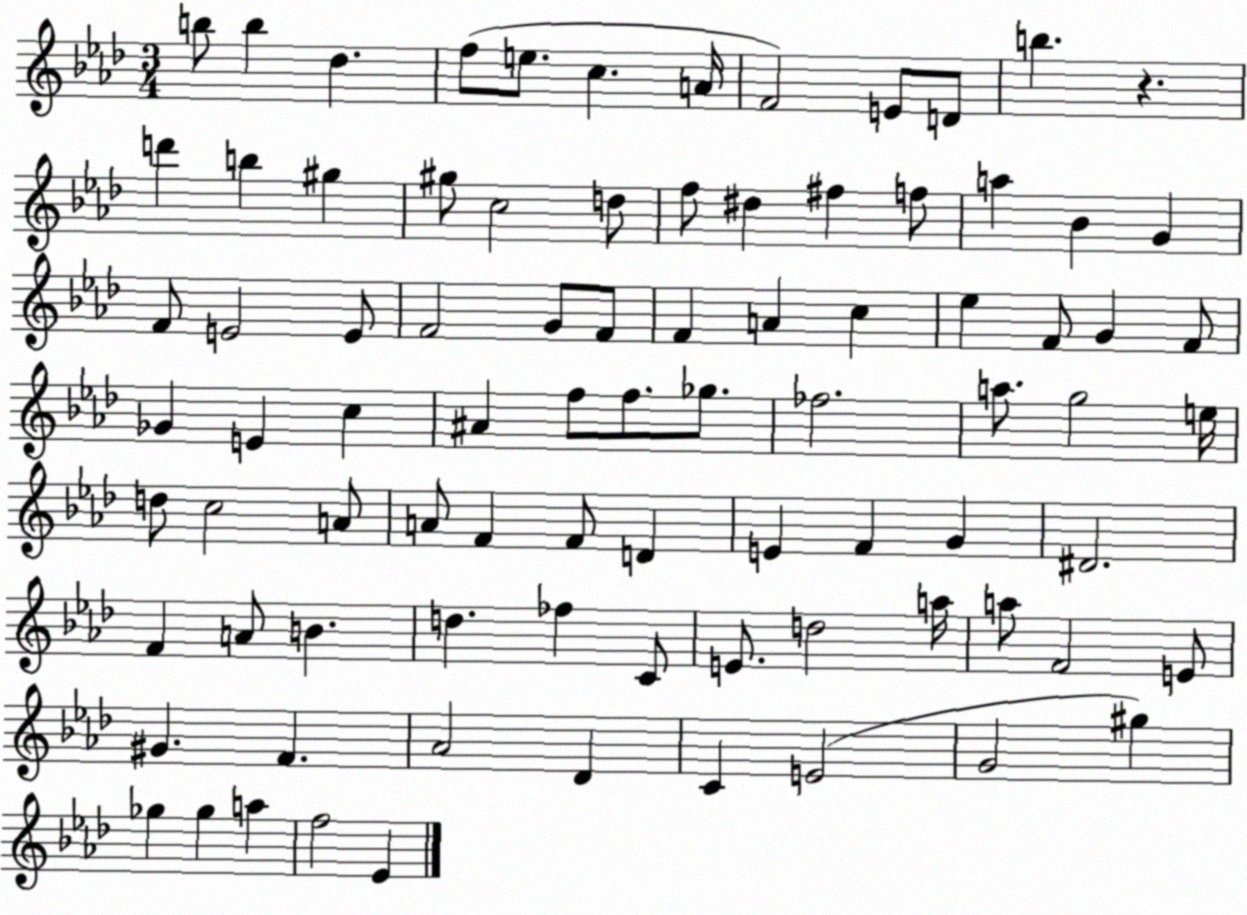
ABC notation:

X:1
T:
M:3/4
L:1/8
K:Ab
=b =b2 d3 | (f =e3/2 c3 =A/2 | F4) =E =D | =b3 z3 |
=d'2 =b2 ^g2 | ^g c4 =d | f ^d2 ^f2 =f | =a2 B2 G2 |
F =E4 =E | F4 G F | F2 =A2 c2 | e2 F G2 F |
_G2 =E2 c2 | ^A2 f f3/2 _g3/2 | _f6 | =a3/2 g4 =e/2 |
=d c4 =A | =A F2 F =D2 | =E2 F2 G2 | ^D6 |
F2 =A =B3 | =d3 _f2 C | =E3/2 =d4 =a/2 | =a F4 =E |
^G3 F3 | A4 D2 | C2 (=E4 | G4 ^g2) |
_g2 _g2 =a2 | f4 E2 |]